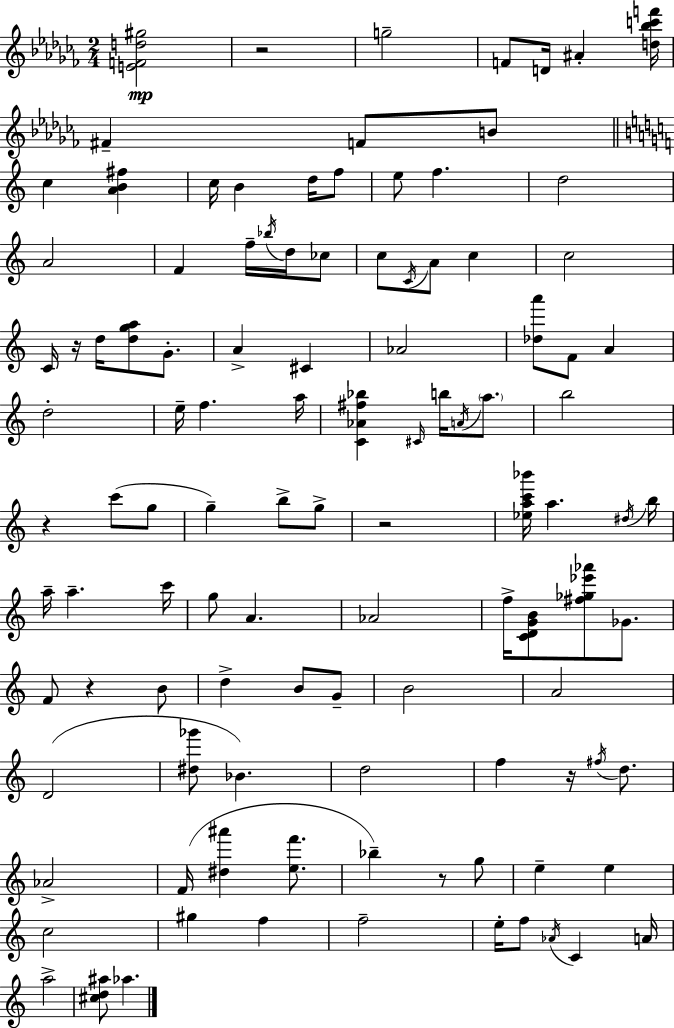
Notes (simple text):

[E4,F4,D5,G#5]/h R/h G5/h F4/e D4/s A#4/q [D5,Bb5,C6,F6]/s F#4/q F4/e B4/e C5/q [A4,B4,F#5]/q C5/s B4/q D5/s F5/e E5/e F5/q. D5/h A4/h F4/q F5/s {Bb5/s} D5/s Cb5/e C5/e {C4/s} A4/e C5/q C5/h C4/s R/s D5/s [D5,G5,A5]/e G4/e. A4/q C#4/q Ab4/h [Db5,A6]/e F4/e A4/q D5/h E5/s F5/q. A5/s [C4,Ab4,F#5,Bb5]/q {C#4/s} B5/s {A4/s} A5/e. B5/h R/q C6/e G5/e G5/q B5/e G5/e R/h [Eb5,A5,C6,Bb6]/s A5/q. {D#5/s} B5/s A5/s A5/q. C6/s G5/e A4/q. Ab4/h F5/s [C4,D4,G4,B4]/e [F#5,Gb5,Eb6,Ab6]/e Gb4/e. F4/e R/q B4/e D5/q B4/e G4/e B4/h A4/h D4/h [D#5,Gb6]/e Bb4/q. D5/h F5/q R/s {F#5/s} D5/e. Ab4/h F4/s [D#5,A#6]/q [E5,F6]/e. Bb5/q R/e G5/e E5/q E5/q C5/h G#5/q F5/q F5/h E5/s F5/e {Ab4/s} C4/q A4/s A5/h [C#5,D5,A#5]/e Ab5/q.